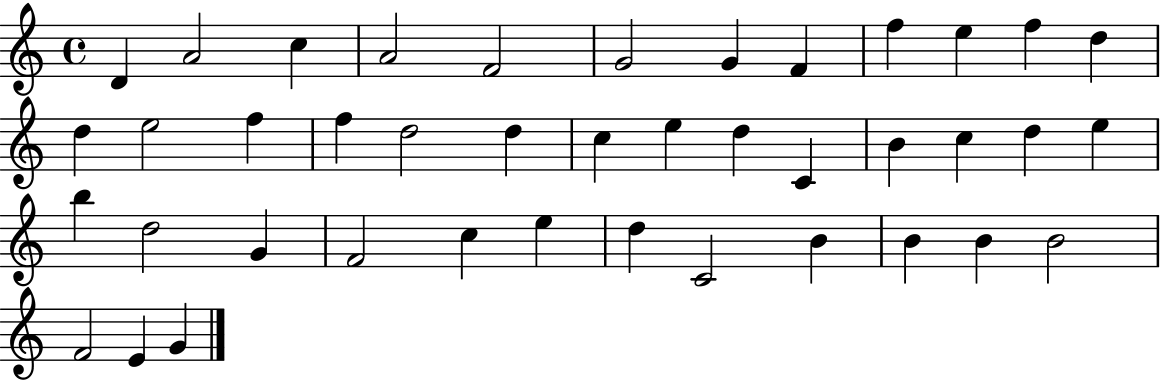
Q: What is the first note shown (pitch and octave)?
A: D4